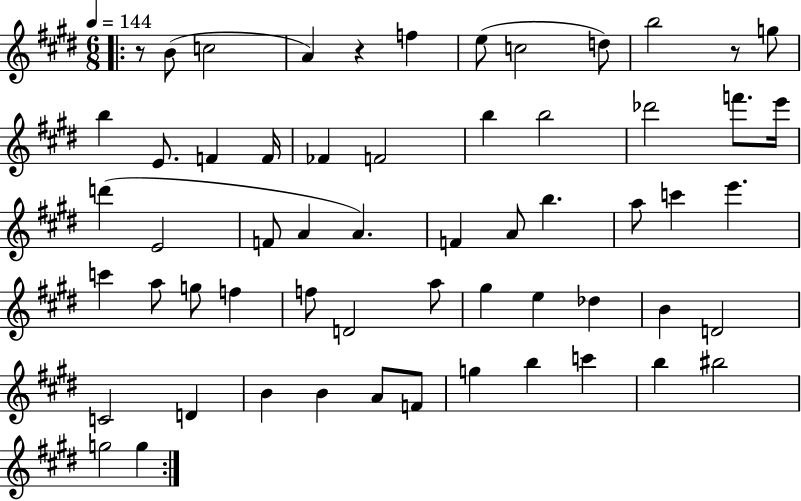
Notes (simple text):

R/e B4/e C5/h A4/q R/q F5/q E5/e C5/h D5/e B5/h R/e G5/e B5/q E4/e. F4/q F4/s Fb4/q F4/h B5/q B5/h Db6/h F6/e. E6/s D6/q E4/h F4/e A4/q A4/q. F4/q A4/e B5/q. A5/e C6/q E6/q. C6/q A5/e G5/e F5/q F5/e D4/h A5/e G#5/q E5/q Db5/q B4/q D4/h C4/h D4/q B4/q B4/q A4/e F4/e G5/q B5/q C6/q B5/q B#5/h G5/h G5/q